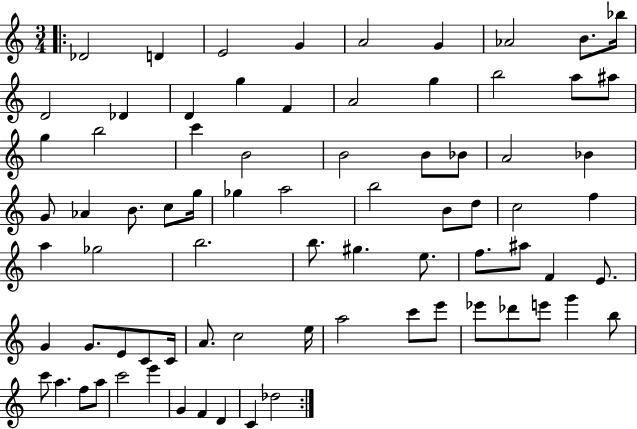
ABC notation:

X:1
T:
M:3/4
L:1/8
K:C
|: _D4 =D2 | E4 G2 | A4 G2 | _A4 B3/2 _b/2 |
D4 _D2 | D2 g2 F2 | A4 g2 | b4 a ^a |
g2 b4 | c'2 B4 | B4 B _B | A4 _B2 |
G _A2 B3/2 c g/2 | _g2 a4 | b4 B d | c4 f2 |
a2 _g4 | b6 | b3/2 ^g3 e3/2 | f3/2 ^a F2 E3/2 |
G2 G3/2 E C C/2 | A3/2 c4 e/2 | a4 c' e' | _e' _d' =e' g'2 b |
c' a3 f a | c'4 e'2 | G2 F2 D2 | C2 _d4 :|